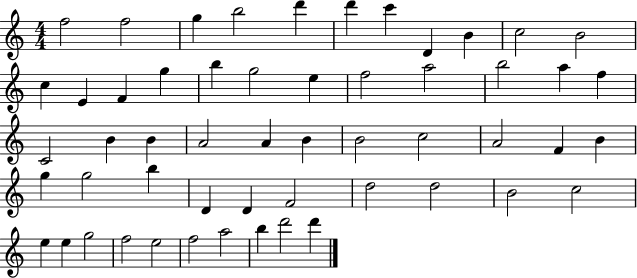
X:1
T:
M:4/4
L:1/8
K:C
f4 f4 | g2 b4 d'2 | d'2 c'2 D2 B2 | c4 B4 |
c2 E2 F2 g2 | b2 g4 e2 | f4 a4 | b4 a2 f2 |
C4 B2 B2 | A4 A2 B2 | B4 c4 | A4 F2 B2 |
g2 g4 b2 | D2 D2 F4 | d4 d4 | B4 c4 |
e2 e2 g4 | f4 e4 | f4 a4 | b2 d'4 d'2 |]